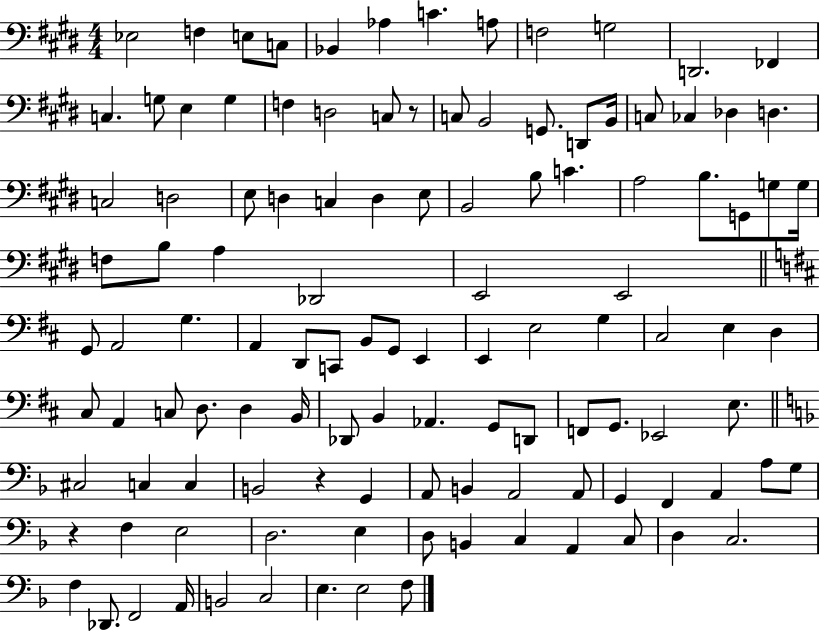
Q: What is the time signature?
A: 4/4